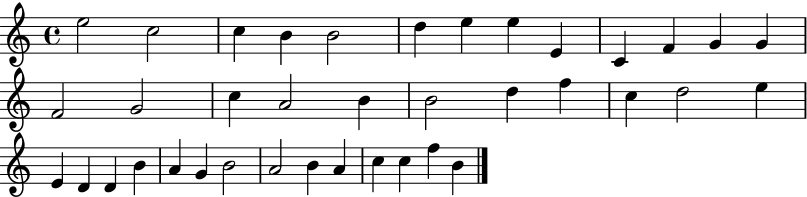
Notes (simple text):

E5/h C5/h C5/q B4/q B4/h D5/q E5/q E5/q E4/q C4/q F4/q G4/q G4/q F4/h G4/h C5/q A4/h B4/q B4/h D5/q F5/q C5/q D5/h E5/q E4/q D4/q D4/q B4/q A4/q G4/q B4/h A4/h B4/q A4/q C5/q C5/q F5/q B4/q